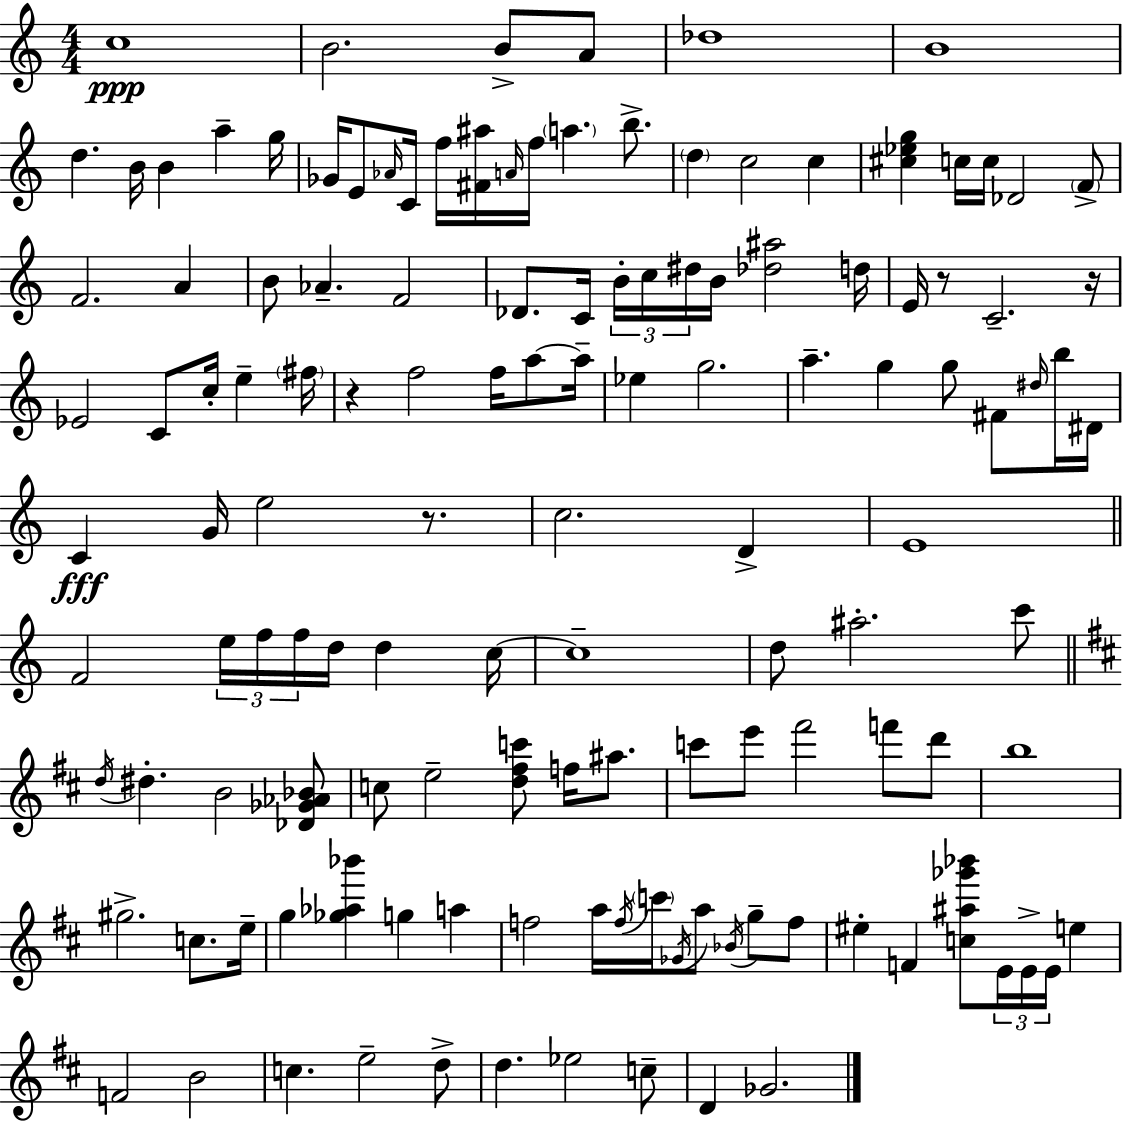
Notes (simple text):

C5/w B4/h. B4/e A4/e Db5/w B4/w D5/q. B4/s B4/q A5/q G5/s Gb4/s E4/e {Ab4/s} C4/s F5/s [F#4,A#5]/s {A4/s} F5/s A5/q. B5/e. D5/q C5/h C5/q [C#5,Eb5,G5]/q C5/s C5/s Db4/h F4/e F4/h. A4/q B4/e Ab4/q. F4/h Db4/e. C4/s 3(B4/s C5/s D#5/s) B4/s [Db5,A#5]/h D5/s E4/s R/e C4/h. R/s Eb4/h C4/e C5/s E5/q F#5/s R/q F5/h F5/s A5/e A5/s Eb5/q G5/h. A5/q. G5/q G5/e F#4/e {D#5/s} B5/s D#4/s C4/q G4/s E5/h R/e. C5/h. D4/q E4/w F4/h 3(E5/s F5/s F5/s) D5/s D5/q C5/s C5/w D5/e A#5/h. C6/e {D5/s} D#5/q. B4/h [Db4,Gb4,Ab4,Bb4]/e C5/e E5/h [D5,F#5,C6]/e F5/s A#5/e. C6/e E6/e F#6/h F6/e D6/e B5/w G#5/h. C5/e. E5/s G5/q [Gb5,Ab5,Bb6]/q G5/q A5/q F5/h A5/s {F5/s} C6/s {Gb4/s} A5/e {Bb4/s} G5/e F5/e E#5/q F4/q [C5,A#5,Gb6,Bb6]/e 3(E4/s E4/s E4/s) E5/q F4/h B4/h C5/q. E5/h D5/e D5/q. Eb5/h C5/e D4/q Gb4/h.